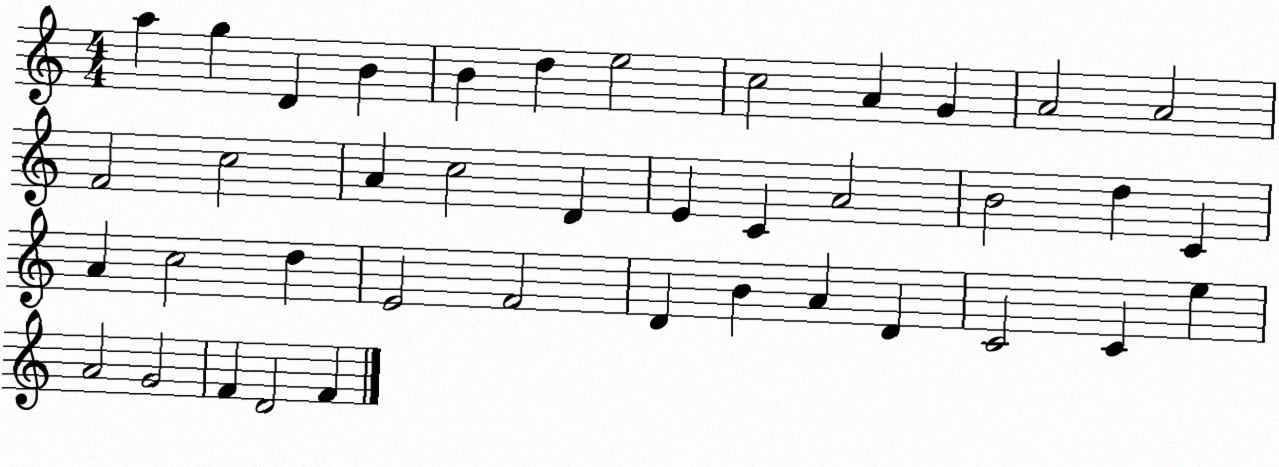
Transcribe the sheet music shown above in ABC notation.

X:1
T:
M:4/4
L:1/8
K:C
a2 g2 D2 B2 | B2 d2 e4 | c4 A2 G2 | A4 A4 |
F4 c4 | A2 c4 D2 | E2 C2 A4 | B4 d2 C2 |
A2 c4 d2 | E4 F4 | D2 B2 A2 D2 | C4 C2 e2 |
A4 G4 | F2 D4 F2 |]